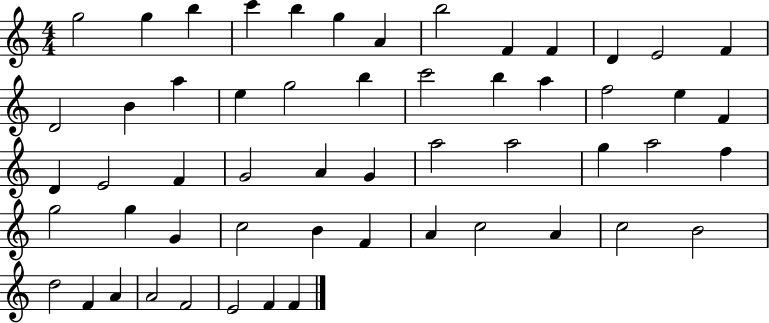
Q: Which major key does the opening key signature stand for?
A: C major